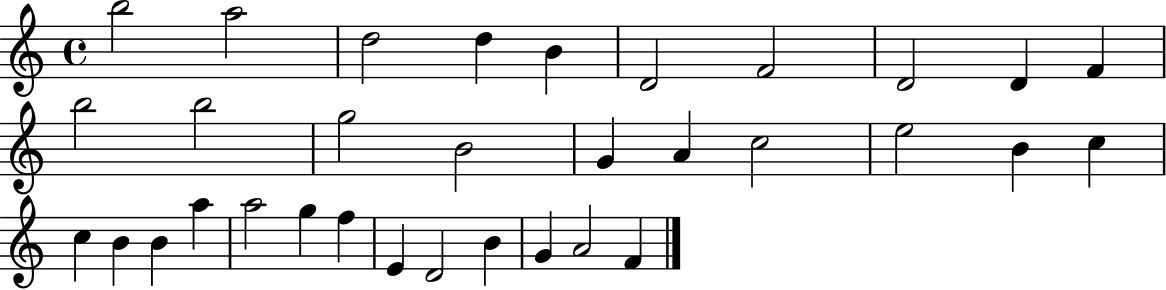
X:1
T:
M:C
L:1/8
K:C
b4 a4 | d4 d2 B2 | D4 F4 | D4 D2 F2 |
b4 b4 | g4 B4 | G2 A2 c4 | e4 B2 c2 |
c2 B2 B2 a2 | a4 g2 f2 | E2 D4 B2 | G2 A4 F2 |]